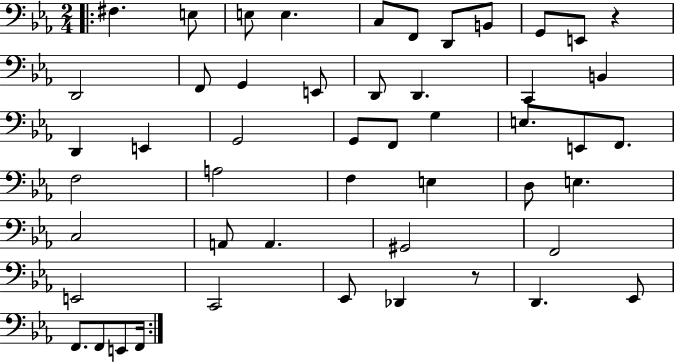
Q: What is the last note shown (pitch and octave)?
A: F2